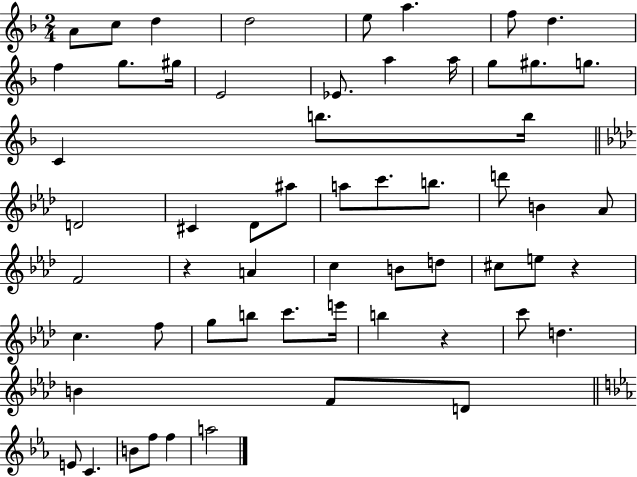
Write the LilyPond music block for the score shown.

{
  \clef treble
  \numericTimeSignature
  \time 2/4
  \key f \major
  a'8 c''8 d''4 | d''2 | e''8 a''4. | f''8 d''4. | \break f''4 g''8. gis''16 | e'2 | ees'8. a''4 a''16 | g''8 gis''8. g''8. | \break c'4 b''8. b''16 | \bar "||" \break \key aes \major d'2 | cis'4 des'8 ais''8 | a''8 c'''8. b''8. | d'''8 b'4 aes'8 | \break f'2 | r4 a'4 | c''4 b'8 d''8 | cis''8 e''8 r4 | \break c''4. f''8 | g''8 b''8 c'''8. e'''16 | b''4 r4 | c'''8 d''4. | \break b'4 f'8 d'8 | \bar "||" \break \key c \minor e'8 c'4. | b'8 f''8 f''4 | a''2 | \bar "|."
}